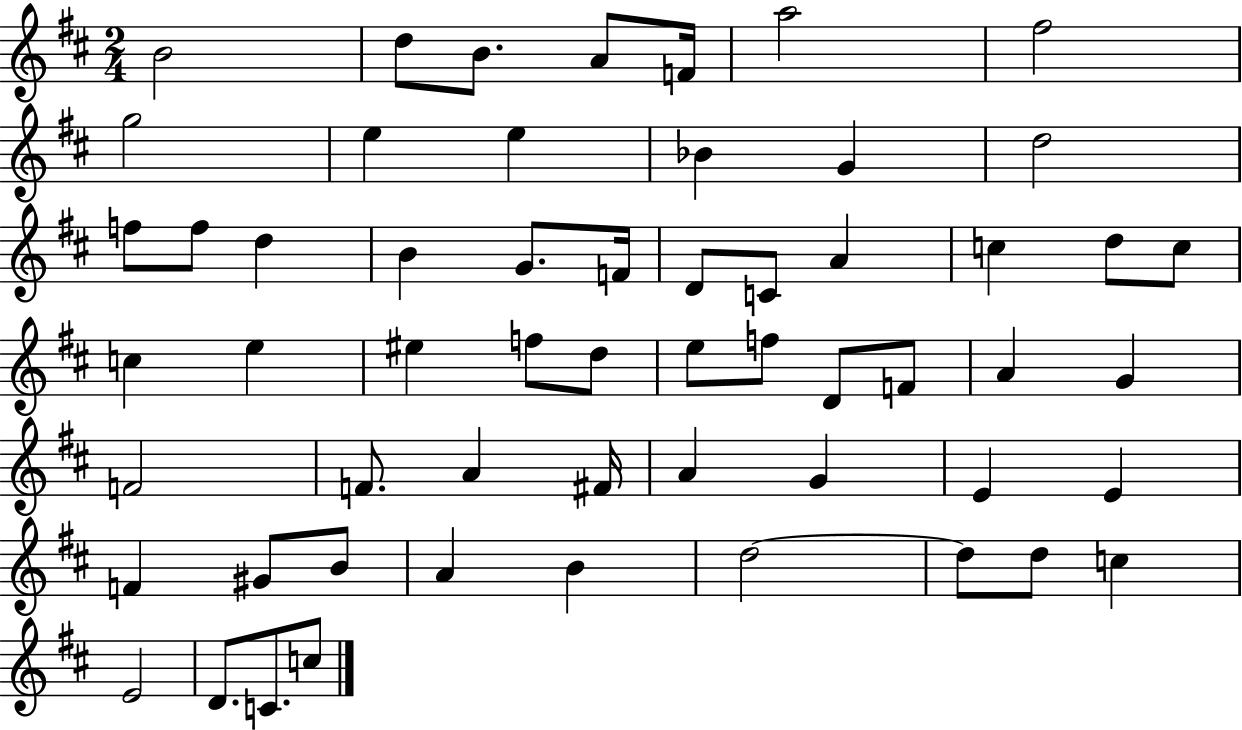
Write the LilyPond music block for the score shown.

{
  \clef treble
  \numericTimeSignature
  \time 2/4
  \key d \major
  b'2 | d''8 b'8. a'8 f'16 | a''2 | fis''2 | \break g''2 | e''4 e''4 | bes'4 g'4 | d''2 | \break f''8 f''8 d''4 | b'4 g'8. f'16 | d'8 c'8 a'4 | c''4 d''8 c''8 | \break c''4 e''4 | eis''4 f''8 d''8 | e''8 f''8 d'8 f'8 | a'4 g'4 | \break f'2 | f'8. a'4 fis'16 | a'4 g'4 | e'4 e'4 | \break f'4 gis'8 b'8 | a'4 b'4 | d''2~ | d''8 d''8 c''4 | \break e'2 | d'8. c'8. c''8 | \bar "|."
}